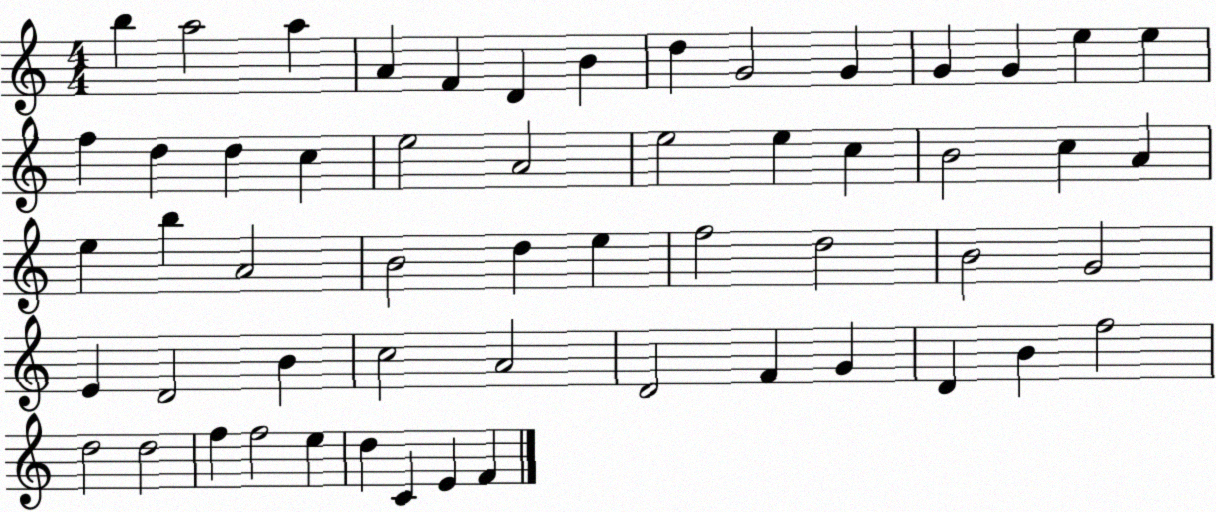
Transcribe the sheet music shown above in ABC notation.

X:1
T:
M:4/4
L:1/8
K:C
b2 a4 a2 | A2 F2 D2 B2 | d2 G4 G2 | G2 G2 e2 e2 |
f2 d2 d2 c2 | e4 A4 | e4 e2 c2 | B4 c2 A2 |
e2 b2 A4 | B4 d2 e2 | f4 d4 | B4 G4 |
E2 D4 B2 | c4 A4 | D4 F2 G2 | D2 B2 f4 |
d4 d4 | f2 f4 e2 | d2 C2 E2 F2 |]